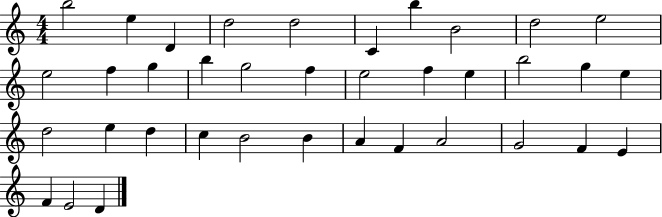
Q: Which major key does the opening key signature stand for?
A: C major